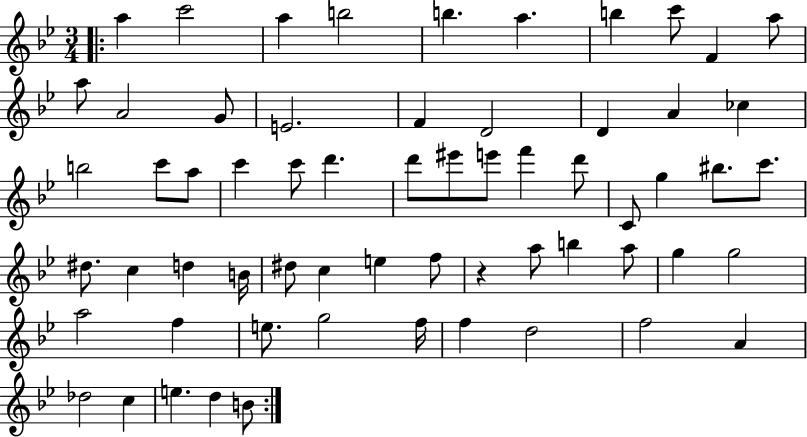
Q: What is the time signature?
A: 3/4